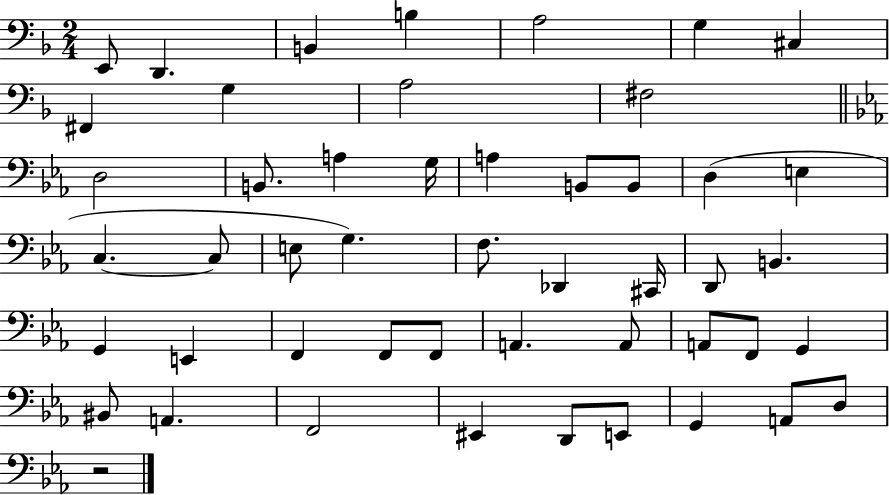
X:1
T:
M:2/4
L:1/8
K:F clef=bass
E,, D,,3 | =B,,2 =B,2 | A,4 | G,2 ^C,2 |
^F,,2 G,2 | A,4 | ^F,4 ||
K:Cm clef=bass
D,4 | =B,,3/2 =A,2 G,/2 | =A,2 =B,, =B,, | (D,2 =E,2 |
C,3- C, | =E, G,3) | F,3/2 _D,,2 ^C,,/2 | D,, =B,,3 |
G,,2 =E,,2 | F,,2 F,, F,, | =A,,3 =A,, | =A,, F,, G,,2 |
^B,, =A,,3 | F,,4 | ^E,,2 D,, =E,, | G,,2 =A,, D, |
z4 |]